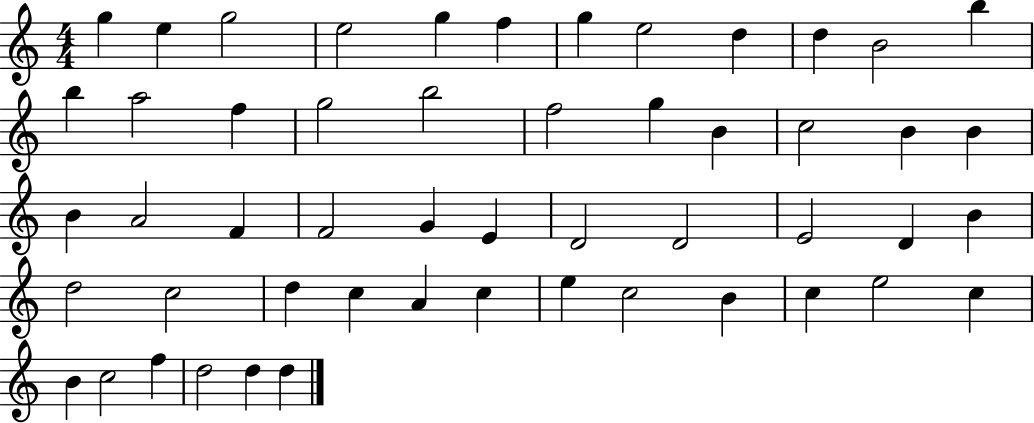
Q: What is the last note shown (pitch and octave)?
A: D5